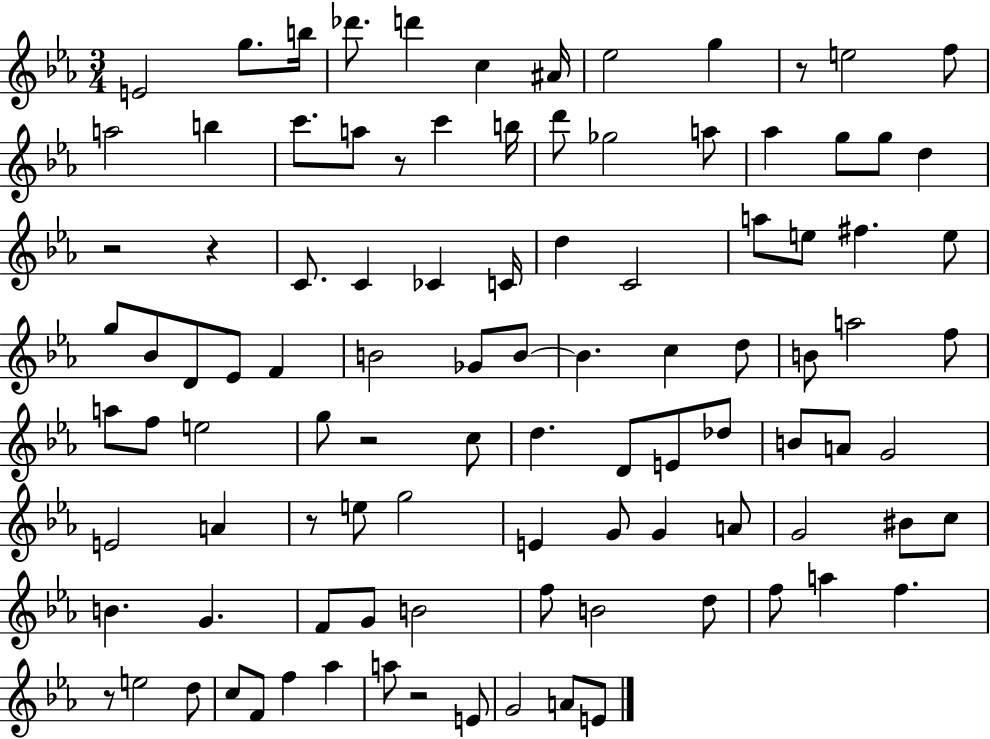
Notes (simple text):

E4/h G5/e. B5/s Db6/e. D6/q C5/q A#4/s Eb5/h G5/q R/e E5/h F5/e A5/h B5/q C6/e. A5/e R/e C6/q B5/s D6/e Gb5/h A5/e Ab5/q G5/e G5/e D5/q R/h R/q C4/e. C4/q Cb4/q C4/s D5/q C4/h A5/e E5/e F#5/q. E5/e G5/e Bb4/e D4/e Eb4/e F4/q B4/h Gb4/e B4/e B4/q. C5/q D5/e B4/e A5/h F5/e A5/e F5/e E5/h G5/e R/h C5/e D5/q. D4/e E4/e Db5/e B4/e A4/e G4/h E4/h A4/q R/e E5/e G5/h E4/q G4/e G4/q A4/e G4/h B#4/e C5/e B4/q. G4/q. F4/e G4/e B4/h F5/e B4/h D5/e F5/e A5/q F5/q. R/e E5/h D5/e C5/e F4/e F5/q Ab5/q A5/e R/h E4/e G4/h A4/e E4/e